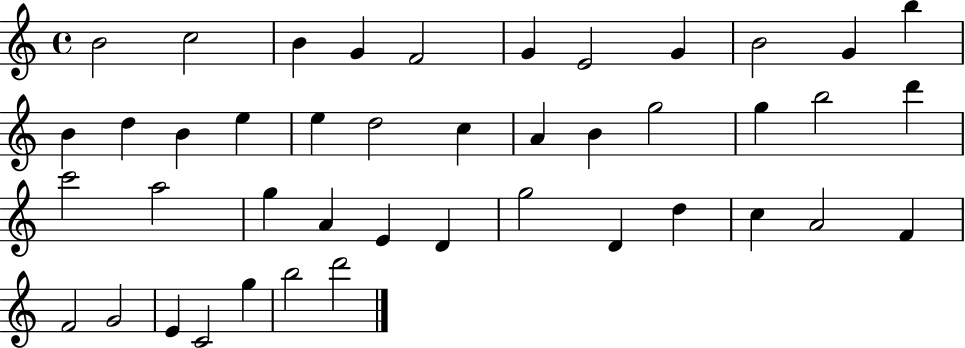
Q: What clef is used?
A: treble